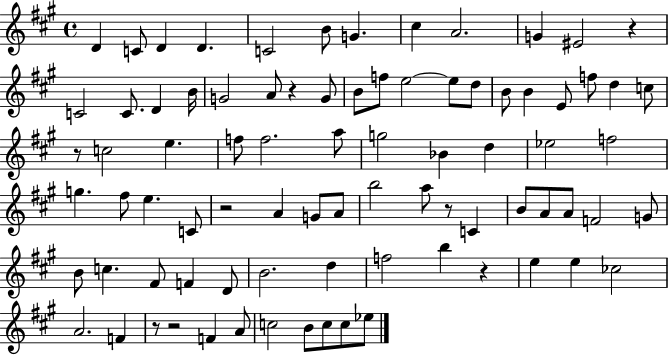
X:1
T:
M:C
L:1/8
K:A
D2 =C D2 D3 | =C4 B =G3 | c2 A6 | =G2 ^E4 z2 |
=C4 =C3/2 D2 B/2 | =G4 A z2 =G | B =f e4- e d | B B2 E =f d2 =c |
z =c4 e3 | =f =f6 a | =g4 _B2 d2 | _e4 =f4 |
=g3 f e3 =C | z4 A2 =G A | b4 a z =C2 | B A A =F4 =G |
B =c3 F =F2 D | B6 d2 | =f4 b2 z2 | e2 e2 _c4 |
A6 =F2 | z z4 =F2 A | =c4 B =c =c _e |]